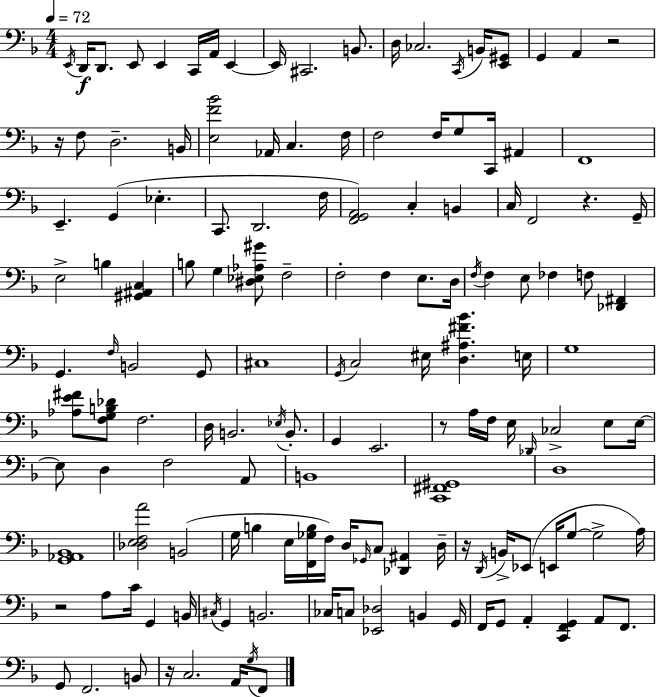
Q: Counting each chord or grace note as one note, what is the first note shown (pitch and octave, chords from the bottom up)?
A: E2